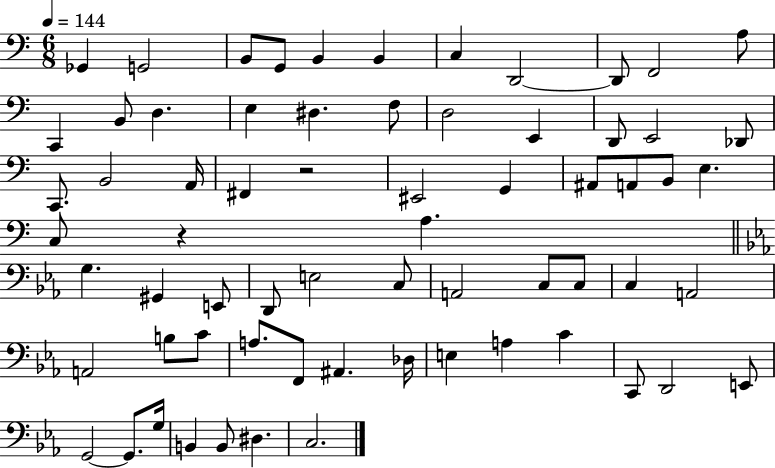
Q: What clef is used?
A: bass